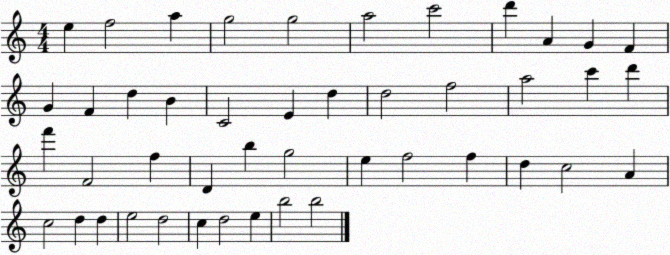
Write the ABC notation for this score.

X:1
T:
M:4/4
L:1/8
K:C
e2 f4 a2 | g4 g4 | a4 c'4 | d'2 A2 G2 F2 |
G2 F2 d2 B2 | C4 E2 d2 | d4 f4 | a4 c'2 d'2 |
f'2 F4 f2 | D2 b2 g4 | e2 f4 f2 | d2 c4 A2 |
c4 d2 d2 | e4 d4 | c2 d4 e2 | b4 b4 |]